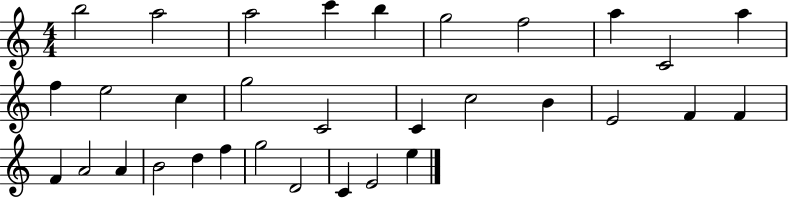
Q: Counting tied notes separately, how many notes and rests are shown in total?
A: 32